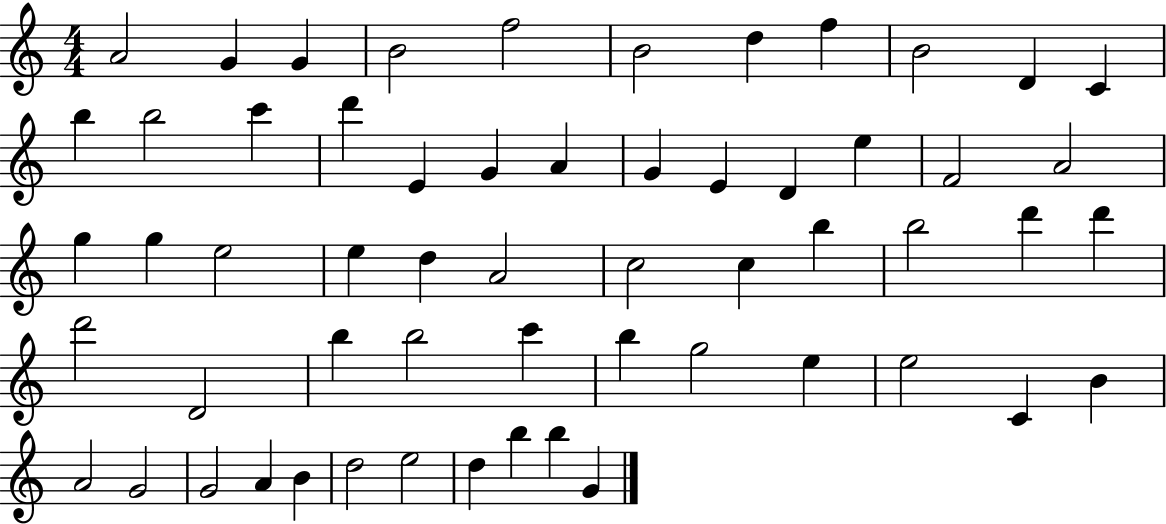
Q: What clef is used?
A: treble